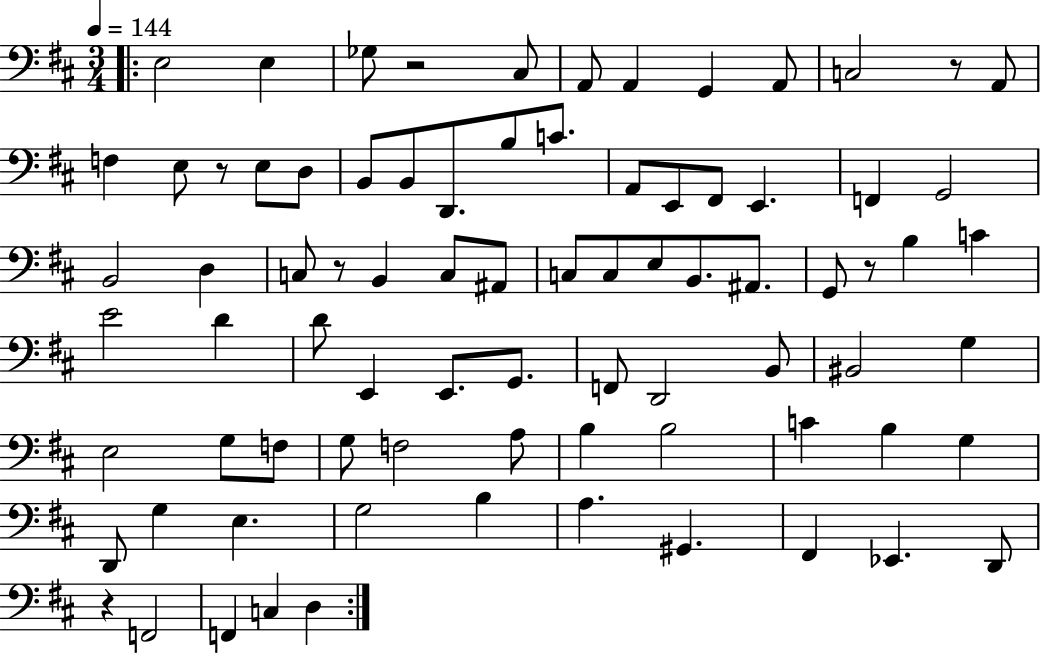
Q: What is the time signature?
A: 3/4